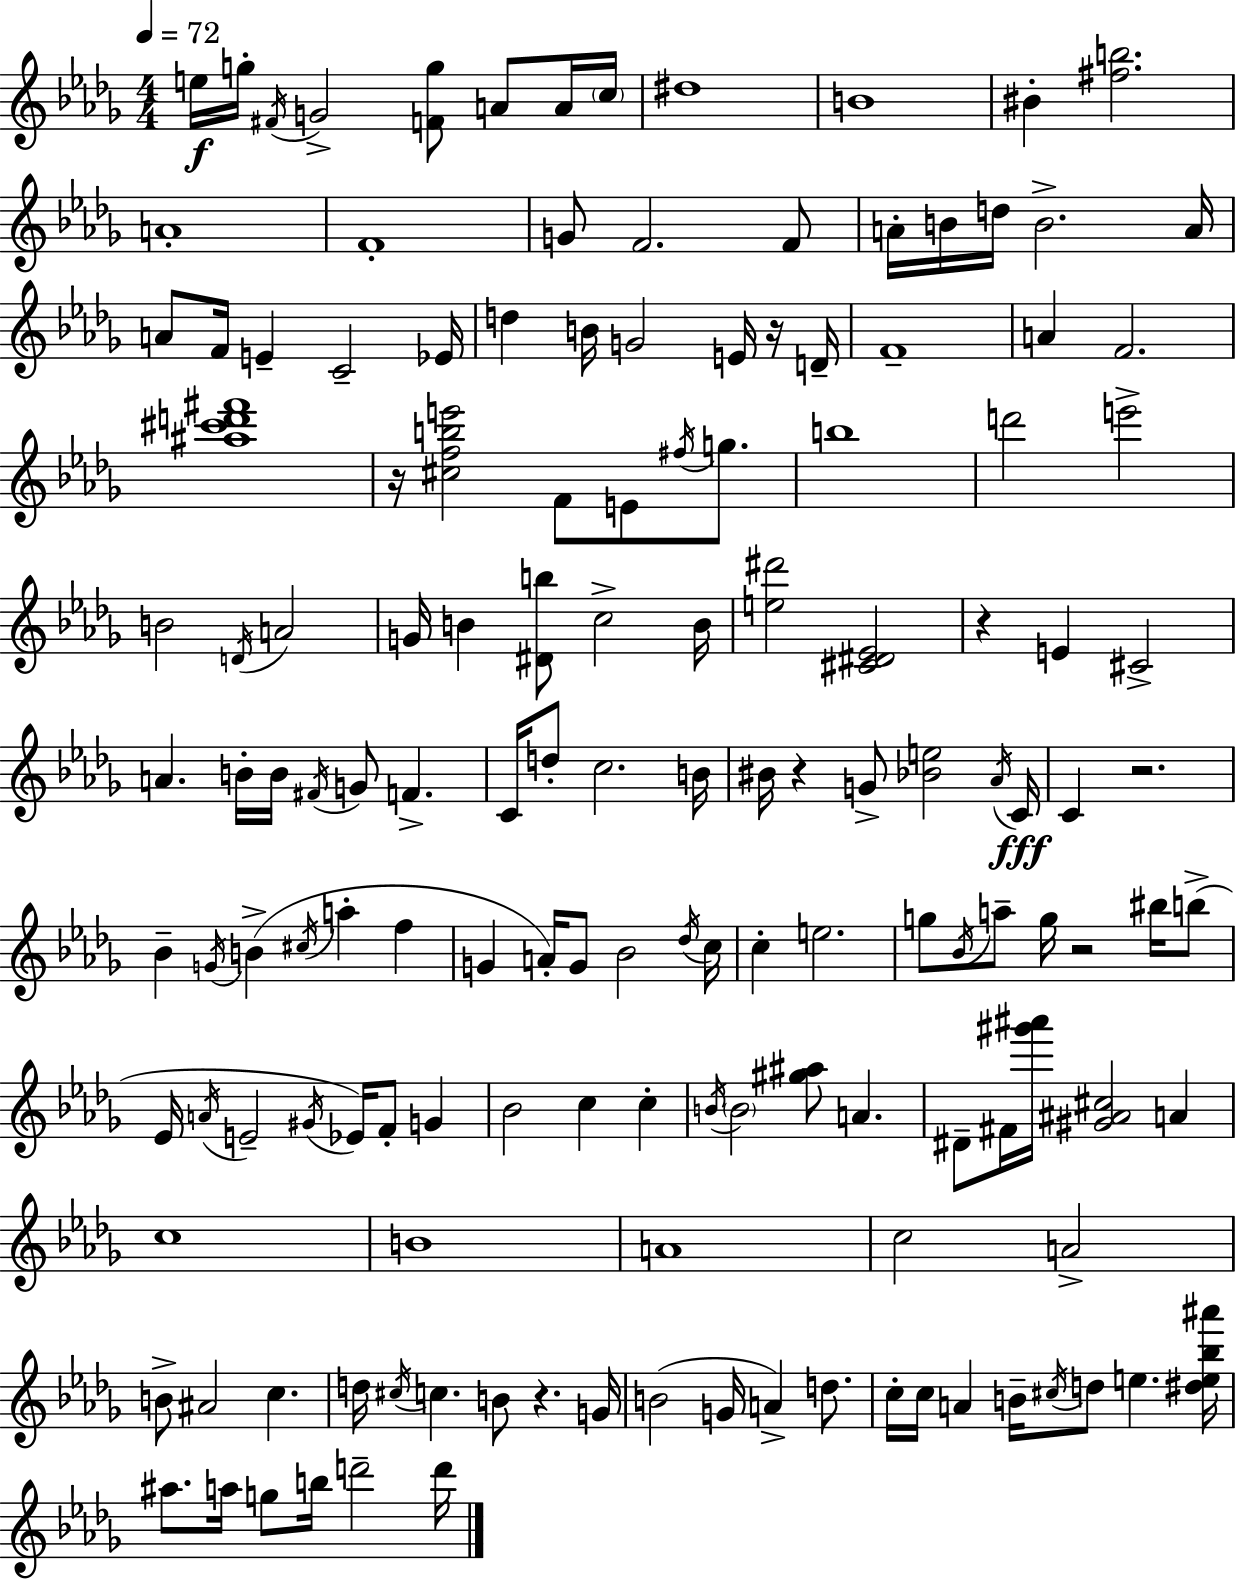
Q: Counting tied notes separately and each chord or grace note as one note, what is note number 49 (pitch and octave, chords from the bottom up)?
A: B4